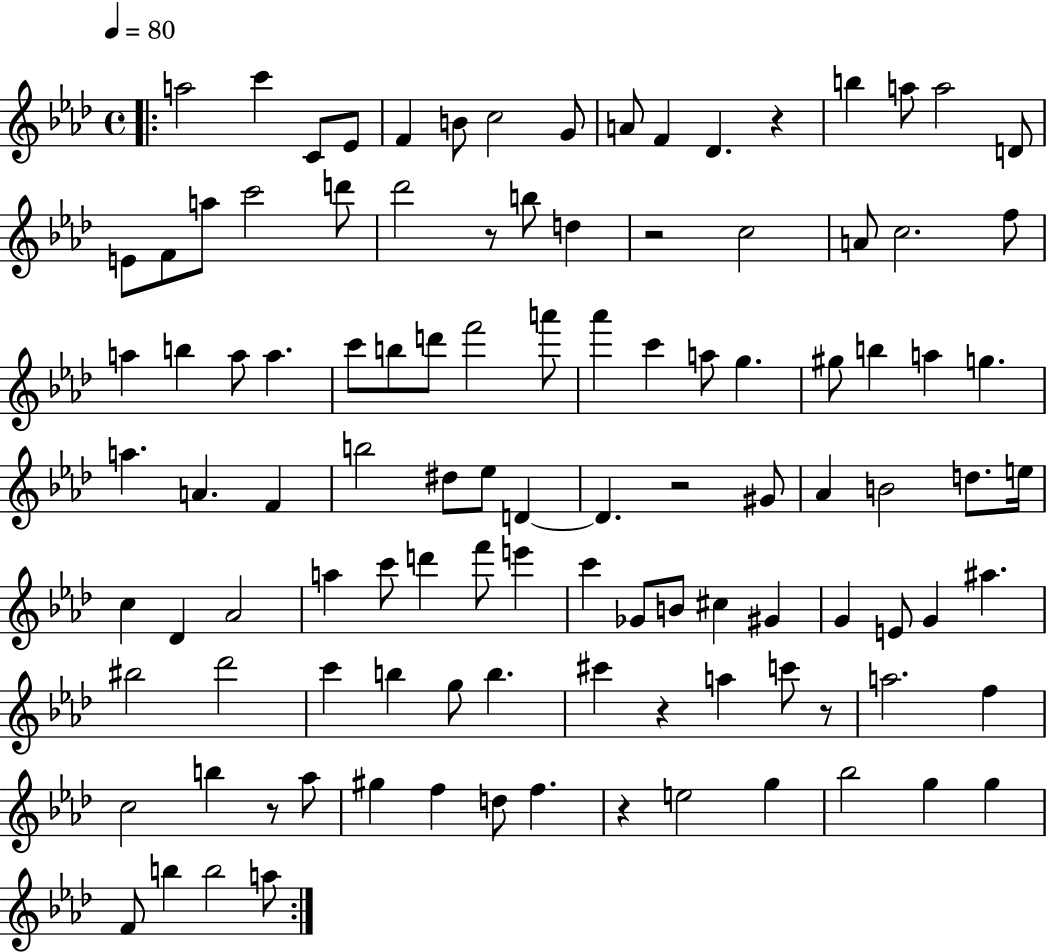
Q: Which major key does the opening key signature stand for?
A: Ab major